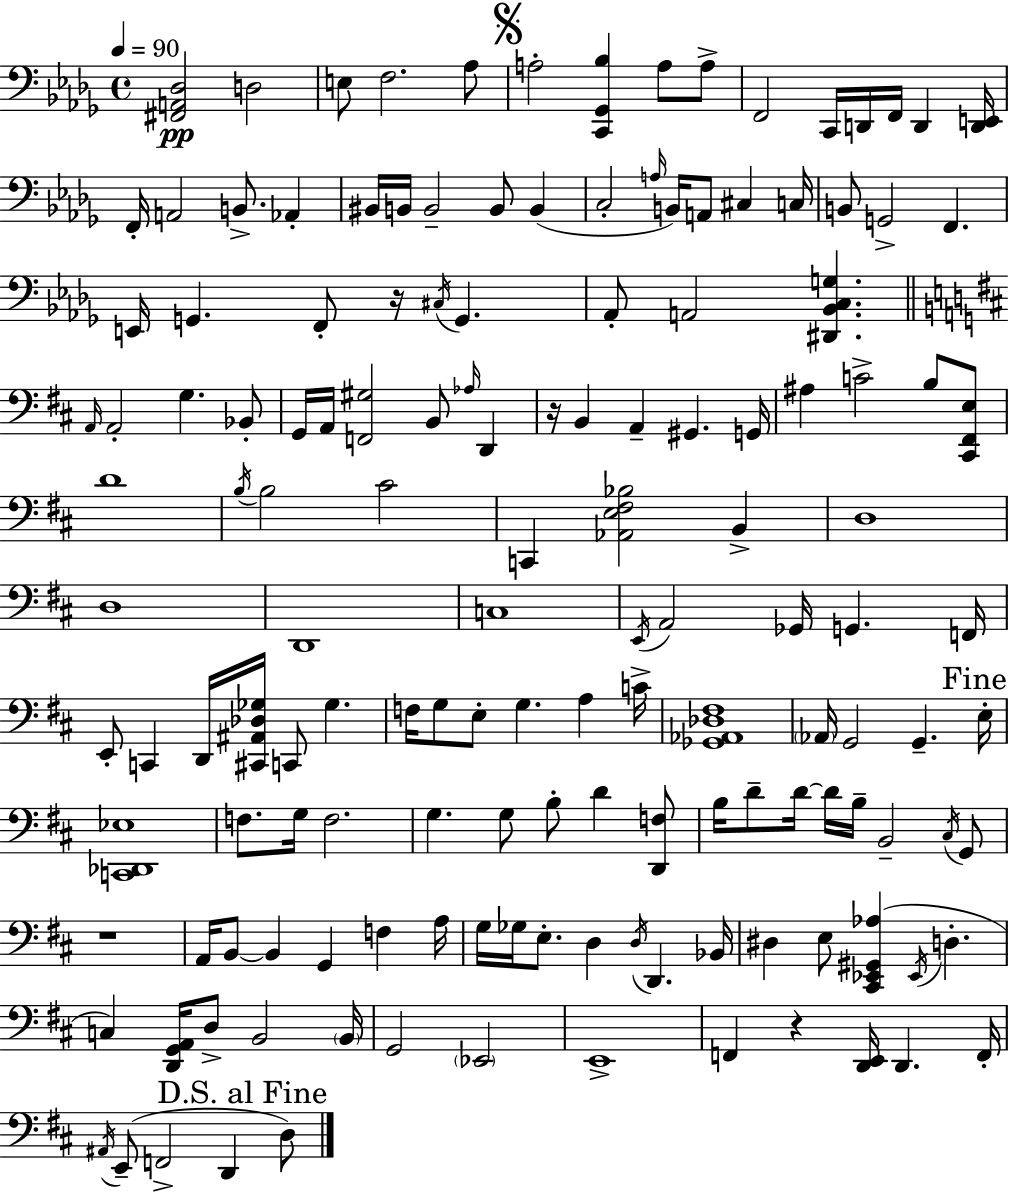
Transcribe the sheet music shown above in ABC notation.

X:1
T:
M:C
L:1/8
Q:1/4=90
K:Bbm clef=bass
!pp![^F,,=A,,D,]4 =D,4 | =E, F,6 A, !segno!| .=A,4 [C,,G,,B,]2 =A, !accent!=A, | F,,4 C,,/2 =D,,/2 F,,/2 =D,,2 [=D,,=E,,]/2 |
.F,,/2 =A,,4 !accent!=B,,3/2 ._A,,2 | ^B,,/2 =B,,/2 !tenuto!=B,,4 =B,, (=B,,2 | .C,4 {=A,/2} =B,,/2) =A,, ^C,2 =C,/2 | =B,, !accent!=G,,4 F,,3 |
=E,,/2 =G,,3 .F,, z/2 {/^C,/2} =G,,3 | .A,, =A,,4 [^D,,B,,C,=G,]3 ||
K:Bm clef=bass
{A,,/2} .A,,4 G,3 ._B,, | G,,/2 A,,/2 [=F,,^G,]4 B,, {_A,/2} D,,2 | z/2 B,,2 !tenuto!A,,2 ^G,,3 =G,,/2 | ^A,2 !accent!=C4 B, [^C,,F,,E,] |
D8 | {/B,/2} B,4 C4 | =C,,2 [_A,,E,F,_B,]4 !accent!=B,,2 | D,8 |
D,8 | D,,8 | =C,8 | {/E,,/2} A,,4 _G,,/2 =G,,3 =F,,/2 |
.E,, =C,,2 D,,/2 [^C,,^A,,_D,_G,]/2 =C,, _G,3 | =F,/2 G, .E, G,3 A,2 !accent!=C/2 | [_G,,_A,,_D,F,]8 | _A,,/2 G,,4 !tenuto!G,,3 .E,/2 "^Fine"|
[=C,,_D,,_E,]8 | =F,3/2 G,/2 =F,6 | G,3 G, .B, D2 [D,,=F,] | B,/2 !tenuto!D D/2- D/2 !tenuto!B,/2 !tenuto!B,,4 {/C,/2} G,, |
z8 | A,,/2 B,,- B,,2 G,,2 =F,2 A,/2 | G,/2 _G,/2 .E,3/2 D,2 {/D,/2} D,,3 _B,,/2 | ^D,2 E, ([C,,_E,,^G,,_A,]2 {/_E,,/2} .=D,3 |
=C,2) [D,,G,,A,,]/2 !accent!D, B,,4 B,,/2 | G,,4 _E,,4 | !accent!E,,8 | =F,,2 z2 [D,,E,,]/2 D,,3 .=F,,/2 |
{/^A,,/2} (!tenuto!E,, !accent!=F,,4 D,,2 D,) "^D.S. al Fine"|]